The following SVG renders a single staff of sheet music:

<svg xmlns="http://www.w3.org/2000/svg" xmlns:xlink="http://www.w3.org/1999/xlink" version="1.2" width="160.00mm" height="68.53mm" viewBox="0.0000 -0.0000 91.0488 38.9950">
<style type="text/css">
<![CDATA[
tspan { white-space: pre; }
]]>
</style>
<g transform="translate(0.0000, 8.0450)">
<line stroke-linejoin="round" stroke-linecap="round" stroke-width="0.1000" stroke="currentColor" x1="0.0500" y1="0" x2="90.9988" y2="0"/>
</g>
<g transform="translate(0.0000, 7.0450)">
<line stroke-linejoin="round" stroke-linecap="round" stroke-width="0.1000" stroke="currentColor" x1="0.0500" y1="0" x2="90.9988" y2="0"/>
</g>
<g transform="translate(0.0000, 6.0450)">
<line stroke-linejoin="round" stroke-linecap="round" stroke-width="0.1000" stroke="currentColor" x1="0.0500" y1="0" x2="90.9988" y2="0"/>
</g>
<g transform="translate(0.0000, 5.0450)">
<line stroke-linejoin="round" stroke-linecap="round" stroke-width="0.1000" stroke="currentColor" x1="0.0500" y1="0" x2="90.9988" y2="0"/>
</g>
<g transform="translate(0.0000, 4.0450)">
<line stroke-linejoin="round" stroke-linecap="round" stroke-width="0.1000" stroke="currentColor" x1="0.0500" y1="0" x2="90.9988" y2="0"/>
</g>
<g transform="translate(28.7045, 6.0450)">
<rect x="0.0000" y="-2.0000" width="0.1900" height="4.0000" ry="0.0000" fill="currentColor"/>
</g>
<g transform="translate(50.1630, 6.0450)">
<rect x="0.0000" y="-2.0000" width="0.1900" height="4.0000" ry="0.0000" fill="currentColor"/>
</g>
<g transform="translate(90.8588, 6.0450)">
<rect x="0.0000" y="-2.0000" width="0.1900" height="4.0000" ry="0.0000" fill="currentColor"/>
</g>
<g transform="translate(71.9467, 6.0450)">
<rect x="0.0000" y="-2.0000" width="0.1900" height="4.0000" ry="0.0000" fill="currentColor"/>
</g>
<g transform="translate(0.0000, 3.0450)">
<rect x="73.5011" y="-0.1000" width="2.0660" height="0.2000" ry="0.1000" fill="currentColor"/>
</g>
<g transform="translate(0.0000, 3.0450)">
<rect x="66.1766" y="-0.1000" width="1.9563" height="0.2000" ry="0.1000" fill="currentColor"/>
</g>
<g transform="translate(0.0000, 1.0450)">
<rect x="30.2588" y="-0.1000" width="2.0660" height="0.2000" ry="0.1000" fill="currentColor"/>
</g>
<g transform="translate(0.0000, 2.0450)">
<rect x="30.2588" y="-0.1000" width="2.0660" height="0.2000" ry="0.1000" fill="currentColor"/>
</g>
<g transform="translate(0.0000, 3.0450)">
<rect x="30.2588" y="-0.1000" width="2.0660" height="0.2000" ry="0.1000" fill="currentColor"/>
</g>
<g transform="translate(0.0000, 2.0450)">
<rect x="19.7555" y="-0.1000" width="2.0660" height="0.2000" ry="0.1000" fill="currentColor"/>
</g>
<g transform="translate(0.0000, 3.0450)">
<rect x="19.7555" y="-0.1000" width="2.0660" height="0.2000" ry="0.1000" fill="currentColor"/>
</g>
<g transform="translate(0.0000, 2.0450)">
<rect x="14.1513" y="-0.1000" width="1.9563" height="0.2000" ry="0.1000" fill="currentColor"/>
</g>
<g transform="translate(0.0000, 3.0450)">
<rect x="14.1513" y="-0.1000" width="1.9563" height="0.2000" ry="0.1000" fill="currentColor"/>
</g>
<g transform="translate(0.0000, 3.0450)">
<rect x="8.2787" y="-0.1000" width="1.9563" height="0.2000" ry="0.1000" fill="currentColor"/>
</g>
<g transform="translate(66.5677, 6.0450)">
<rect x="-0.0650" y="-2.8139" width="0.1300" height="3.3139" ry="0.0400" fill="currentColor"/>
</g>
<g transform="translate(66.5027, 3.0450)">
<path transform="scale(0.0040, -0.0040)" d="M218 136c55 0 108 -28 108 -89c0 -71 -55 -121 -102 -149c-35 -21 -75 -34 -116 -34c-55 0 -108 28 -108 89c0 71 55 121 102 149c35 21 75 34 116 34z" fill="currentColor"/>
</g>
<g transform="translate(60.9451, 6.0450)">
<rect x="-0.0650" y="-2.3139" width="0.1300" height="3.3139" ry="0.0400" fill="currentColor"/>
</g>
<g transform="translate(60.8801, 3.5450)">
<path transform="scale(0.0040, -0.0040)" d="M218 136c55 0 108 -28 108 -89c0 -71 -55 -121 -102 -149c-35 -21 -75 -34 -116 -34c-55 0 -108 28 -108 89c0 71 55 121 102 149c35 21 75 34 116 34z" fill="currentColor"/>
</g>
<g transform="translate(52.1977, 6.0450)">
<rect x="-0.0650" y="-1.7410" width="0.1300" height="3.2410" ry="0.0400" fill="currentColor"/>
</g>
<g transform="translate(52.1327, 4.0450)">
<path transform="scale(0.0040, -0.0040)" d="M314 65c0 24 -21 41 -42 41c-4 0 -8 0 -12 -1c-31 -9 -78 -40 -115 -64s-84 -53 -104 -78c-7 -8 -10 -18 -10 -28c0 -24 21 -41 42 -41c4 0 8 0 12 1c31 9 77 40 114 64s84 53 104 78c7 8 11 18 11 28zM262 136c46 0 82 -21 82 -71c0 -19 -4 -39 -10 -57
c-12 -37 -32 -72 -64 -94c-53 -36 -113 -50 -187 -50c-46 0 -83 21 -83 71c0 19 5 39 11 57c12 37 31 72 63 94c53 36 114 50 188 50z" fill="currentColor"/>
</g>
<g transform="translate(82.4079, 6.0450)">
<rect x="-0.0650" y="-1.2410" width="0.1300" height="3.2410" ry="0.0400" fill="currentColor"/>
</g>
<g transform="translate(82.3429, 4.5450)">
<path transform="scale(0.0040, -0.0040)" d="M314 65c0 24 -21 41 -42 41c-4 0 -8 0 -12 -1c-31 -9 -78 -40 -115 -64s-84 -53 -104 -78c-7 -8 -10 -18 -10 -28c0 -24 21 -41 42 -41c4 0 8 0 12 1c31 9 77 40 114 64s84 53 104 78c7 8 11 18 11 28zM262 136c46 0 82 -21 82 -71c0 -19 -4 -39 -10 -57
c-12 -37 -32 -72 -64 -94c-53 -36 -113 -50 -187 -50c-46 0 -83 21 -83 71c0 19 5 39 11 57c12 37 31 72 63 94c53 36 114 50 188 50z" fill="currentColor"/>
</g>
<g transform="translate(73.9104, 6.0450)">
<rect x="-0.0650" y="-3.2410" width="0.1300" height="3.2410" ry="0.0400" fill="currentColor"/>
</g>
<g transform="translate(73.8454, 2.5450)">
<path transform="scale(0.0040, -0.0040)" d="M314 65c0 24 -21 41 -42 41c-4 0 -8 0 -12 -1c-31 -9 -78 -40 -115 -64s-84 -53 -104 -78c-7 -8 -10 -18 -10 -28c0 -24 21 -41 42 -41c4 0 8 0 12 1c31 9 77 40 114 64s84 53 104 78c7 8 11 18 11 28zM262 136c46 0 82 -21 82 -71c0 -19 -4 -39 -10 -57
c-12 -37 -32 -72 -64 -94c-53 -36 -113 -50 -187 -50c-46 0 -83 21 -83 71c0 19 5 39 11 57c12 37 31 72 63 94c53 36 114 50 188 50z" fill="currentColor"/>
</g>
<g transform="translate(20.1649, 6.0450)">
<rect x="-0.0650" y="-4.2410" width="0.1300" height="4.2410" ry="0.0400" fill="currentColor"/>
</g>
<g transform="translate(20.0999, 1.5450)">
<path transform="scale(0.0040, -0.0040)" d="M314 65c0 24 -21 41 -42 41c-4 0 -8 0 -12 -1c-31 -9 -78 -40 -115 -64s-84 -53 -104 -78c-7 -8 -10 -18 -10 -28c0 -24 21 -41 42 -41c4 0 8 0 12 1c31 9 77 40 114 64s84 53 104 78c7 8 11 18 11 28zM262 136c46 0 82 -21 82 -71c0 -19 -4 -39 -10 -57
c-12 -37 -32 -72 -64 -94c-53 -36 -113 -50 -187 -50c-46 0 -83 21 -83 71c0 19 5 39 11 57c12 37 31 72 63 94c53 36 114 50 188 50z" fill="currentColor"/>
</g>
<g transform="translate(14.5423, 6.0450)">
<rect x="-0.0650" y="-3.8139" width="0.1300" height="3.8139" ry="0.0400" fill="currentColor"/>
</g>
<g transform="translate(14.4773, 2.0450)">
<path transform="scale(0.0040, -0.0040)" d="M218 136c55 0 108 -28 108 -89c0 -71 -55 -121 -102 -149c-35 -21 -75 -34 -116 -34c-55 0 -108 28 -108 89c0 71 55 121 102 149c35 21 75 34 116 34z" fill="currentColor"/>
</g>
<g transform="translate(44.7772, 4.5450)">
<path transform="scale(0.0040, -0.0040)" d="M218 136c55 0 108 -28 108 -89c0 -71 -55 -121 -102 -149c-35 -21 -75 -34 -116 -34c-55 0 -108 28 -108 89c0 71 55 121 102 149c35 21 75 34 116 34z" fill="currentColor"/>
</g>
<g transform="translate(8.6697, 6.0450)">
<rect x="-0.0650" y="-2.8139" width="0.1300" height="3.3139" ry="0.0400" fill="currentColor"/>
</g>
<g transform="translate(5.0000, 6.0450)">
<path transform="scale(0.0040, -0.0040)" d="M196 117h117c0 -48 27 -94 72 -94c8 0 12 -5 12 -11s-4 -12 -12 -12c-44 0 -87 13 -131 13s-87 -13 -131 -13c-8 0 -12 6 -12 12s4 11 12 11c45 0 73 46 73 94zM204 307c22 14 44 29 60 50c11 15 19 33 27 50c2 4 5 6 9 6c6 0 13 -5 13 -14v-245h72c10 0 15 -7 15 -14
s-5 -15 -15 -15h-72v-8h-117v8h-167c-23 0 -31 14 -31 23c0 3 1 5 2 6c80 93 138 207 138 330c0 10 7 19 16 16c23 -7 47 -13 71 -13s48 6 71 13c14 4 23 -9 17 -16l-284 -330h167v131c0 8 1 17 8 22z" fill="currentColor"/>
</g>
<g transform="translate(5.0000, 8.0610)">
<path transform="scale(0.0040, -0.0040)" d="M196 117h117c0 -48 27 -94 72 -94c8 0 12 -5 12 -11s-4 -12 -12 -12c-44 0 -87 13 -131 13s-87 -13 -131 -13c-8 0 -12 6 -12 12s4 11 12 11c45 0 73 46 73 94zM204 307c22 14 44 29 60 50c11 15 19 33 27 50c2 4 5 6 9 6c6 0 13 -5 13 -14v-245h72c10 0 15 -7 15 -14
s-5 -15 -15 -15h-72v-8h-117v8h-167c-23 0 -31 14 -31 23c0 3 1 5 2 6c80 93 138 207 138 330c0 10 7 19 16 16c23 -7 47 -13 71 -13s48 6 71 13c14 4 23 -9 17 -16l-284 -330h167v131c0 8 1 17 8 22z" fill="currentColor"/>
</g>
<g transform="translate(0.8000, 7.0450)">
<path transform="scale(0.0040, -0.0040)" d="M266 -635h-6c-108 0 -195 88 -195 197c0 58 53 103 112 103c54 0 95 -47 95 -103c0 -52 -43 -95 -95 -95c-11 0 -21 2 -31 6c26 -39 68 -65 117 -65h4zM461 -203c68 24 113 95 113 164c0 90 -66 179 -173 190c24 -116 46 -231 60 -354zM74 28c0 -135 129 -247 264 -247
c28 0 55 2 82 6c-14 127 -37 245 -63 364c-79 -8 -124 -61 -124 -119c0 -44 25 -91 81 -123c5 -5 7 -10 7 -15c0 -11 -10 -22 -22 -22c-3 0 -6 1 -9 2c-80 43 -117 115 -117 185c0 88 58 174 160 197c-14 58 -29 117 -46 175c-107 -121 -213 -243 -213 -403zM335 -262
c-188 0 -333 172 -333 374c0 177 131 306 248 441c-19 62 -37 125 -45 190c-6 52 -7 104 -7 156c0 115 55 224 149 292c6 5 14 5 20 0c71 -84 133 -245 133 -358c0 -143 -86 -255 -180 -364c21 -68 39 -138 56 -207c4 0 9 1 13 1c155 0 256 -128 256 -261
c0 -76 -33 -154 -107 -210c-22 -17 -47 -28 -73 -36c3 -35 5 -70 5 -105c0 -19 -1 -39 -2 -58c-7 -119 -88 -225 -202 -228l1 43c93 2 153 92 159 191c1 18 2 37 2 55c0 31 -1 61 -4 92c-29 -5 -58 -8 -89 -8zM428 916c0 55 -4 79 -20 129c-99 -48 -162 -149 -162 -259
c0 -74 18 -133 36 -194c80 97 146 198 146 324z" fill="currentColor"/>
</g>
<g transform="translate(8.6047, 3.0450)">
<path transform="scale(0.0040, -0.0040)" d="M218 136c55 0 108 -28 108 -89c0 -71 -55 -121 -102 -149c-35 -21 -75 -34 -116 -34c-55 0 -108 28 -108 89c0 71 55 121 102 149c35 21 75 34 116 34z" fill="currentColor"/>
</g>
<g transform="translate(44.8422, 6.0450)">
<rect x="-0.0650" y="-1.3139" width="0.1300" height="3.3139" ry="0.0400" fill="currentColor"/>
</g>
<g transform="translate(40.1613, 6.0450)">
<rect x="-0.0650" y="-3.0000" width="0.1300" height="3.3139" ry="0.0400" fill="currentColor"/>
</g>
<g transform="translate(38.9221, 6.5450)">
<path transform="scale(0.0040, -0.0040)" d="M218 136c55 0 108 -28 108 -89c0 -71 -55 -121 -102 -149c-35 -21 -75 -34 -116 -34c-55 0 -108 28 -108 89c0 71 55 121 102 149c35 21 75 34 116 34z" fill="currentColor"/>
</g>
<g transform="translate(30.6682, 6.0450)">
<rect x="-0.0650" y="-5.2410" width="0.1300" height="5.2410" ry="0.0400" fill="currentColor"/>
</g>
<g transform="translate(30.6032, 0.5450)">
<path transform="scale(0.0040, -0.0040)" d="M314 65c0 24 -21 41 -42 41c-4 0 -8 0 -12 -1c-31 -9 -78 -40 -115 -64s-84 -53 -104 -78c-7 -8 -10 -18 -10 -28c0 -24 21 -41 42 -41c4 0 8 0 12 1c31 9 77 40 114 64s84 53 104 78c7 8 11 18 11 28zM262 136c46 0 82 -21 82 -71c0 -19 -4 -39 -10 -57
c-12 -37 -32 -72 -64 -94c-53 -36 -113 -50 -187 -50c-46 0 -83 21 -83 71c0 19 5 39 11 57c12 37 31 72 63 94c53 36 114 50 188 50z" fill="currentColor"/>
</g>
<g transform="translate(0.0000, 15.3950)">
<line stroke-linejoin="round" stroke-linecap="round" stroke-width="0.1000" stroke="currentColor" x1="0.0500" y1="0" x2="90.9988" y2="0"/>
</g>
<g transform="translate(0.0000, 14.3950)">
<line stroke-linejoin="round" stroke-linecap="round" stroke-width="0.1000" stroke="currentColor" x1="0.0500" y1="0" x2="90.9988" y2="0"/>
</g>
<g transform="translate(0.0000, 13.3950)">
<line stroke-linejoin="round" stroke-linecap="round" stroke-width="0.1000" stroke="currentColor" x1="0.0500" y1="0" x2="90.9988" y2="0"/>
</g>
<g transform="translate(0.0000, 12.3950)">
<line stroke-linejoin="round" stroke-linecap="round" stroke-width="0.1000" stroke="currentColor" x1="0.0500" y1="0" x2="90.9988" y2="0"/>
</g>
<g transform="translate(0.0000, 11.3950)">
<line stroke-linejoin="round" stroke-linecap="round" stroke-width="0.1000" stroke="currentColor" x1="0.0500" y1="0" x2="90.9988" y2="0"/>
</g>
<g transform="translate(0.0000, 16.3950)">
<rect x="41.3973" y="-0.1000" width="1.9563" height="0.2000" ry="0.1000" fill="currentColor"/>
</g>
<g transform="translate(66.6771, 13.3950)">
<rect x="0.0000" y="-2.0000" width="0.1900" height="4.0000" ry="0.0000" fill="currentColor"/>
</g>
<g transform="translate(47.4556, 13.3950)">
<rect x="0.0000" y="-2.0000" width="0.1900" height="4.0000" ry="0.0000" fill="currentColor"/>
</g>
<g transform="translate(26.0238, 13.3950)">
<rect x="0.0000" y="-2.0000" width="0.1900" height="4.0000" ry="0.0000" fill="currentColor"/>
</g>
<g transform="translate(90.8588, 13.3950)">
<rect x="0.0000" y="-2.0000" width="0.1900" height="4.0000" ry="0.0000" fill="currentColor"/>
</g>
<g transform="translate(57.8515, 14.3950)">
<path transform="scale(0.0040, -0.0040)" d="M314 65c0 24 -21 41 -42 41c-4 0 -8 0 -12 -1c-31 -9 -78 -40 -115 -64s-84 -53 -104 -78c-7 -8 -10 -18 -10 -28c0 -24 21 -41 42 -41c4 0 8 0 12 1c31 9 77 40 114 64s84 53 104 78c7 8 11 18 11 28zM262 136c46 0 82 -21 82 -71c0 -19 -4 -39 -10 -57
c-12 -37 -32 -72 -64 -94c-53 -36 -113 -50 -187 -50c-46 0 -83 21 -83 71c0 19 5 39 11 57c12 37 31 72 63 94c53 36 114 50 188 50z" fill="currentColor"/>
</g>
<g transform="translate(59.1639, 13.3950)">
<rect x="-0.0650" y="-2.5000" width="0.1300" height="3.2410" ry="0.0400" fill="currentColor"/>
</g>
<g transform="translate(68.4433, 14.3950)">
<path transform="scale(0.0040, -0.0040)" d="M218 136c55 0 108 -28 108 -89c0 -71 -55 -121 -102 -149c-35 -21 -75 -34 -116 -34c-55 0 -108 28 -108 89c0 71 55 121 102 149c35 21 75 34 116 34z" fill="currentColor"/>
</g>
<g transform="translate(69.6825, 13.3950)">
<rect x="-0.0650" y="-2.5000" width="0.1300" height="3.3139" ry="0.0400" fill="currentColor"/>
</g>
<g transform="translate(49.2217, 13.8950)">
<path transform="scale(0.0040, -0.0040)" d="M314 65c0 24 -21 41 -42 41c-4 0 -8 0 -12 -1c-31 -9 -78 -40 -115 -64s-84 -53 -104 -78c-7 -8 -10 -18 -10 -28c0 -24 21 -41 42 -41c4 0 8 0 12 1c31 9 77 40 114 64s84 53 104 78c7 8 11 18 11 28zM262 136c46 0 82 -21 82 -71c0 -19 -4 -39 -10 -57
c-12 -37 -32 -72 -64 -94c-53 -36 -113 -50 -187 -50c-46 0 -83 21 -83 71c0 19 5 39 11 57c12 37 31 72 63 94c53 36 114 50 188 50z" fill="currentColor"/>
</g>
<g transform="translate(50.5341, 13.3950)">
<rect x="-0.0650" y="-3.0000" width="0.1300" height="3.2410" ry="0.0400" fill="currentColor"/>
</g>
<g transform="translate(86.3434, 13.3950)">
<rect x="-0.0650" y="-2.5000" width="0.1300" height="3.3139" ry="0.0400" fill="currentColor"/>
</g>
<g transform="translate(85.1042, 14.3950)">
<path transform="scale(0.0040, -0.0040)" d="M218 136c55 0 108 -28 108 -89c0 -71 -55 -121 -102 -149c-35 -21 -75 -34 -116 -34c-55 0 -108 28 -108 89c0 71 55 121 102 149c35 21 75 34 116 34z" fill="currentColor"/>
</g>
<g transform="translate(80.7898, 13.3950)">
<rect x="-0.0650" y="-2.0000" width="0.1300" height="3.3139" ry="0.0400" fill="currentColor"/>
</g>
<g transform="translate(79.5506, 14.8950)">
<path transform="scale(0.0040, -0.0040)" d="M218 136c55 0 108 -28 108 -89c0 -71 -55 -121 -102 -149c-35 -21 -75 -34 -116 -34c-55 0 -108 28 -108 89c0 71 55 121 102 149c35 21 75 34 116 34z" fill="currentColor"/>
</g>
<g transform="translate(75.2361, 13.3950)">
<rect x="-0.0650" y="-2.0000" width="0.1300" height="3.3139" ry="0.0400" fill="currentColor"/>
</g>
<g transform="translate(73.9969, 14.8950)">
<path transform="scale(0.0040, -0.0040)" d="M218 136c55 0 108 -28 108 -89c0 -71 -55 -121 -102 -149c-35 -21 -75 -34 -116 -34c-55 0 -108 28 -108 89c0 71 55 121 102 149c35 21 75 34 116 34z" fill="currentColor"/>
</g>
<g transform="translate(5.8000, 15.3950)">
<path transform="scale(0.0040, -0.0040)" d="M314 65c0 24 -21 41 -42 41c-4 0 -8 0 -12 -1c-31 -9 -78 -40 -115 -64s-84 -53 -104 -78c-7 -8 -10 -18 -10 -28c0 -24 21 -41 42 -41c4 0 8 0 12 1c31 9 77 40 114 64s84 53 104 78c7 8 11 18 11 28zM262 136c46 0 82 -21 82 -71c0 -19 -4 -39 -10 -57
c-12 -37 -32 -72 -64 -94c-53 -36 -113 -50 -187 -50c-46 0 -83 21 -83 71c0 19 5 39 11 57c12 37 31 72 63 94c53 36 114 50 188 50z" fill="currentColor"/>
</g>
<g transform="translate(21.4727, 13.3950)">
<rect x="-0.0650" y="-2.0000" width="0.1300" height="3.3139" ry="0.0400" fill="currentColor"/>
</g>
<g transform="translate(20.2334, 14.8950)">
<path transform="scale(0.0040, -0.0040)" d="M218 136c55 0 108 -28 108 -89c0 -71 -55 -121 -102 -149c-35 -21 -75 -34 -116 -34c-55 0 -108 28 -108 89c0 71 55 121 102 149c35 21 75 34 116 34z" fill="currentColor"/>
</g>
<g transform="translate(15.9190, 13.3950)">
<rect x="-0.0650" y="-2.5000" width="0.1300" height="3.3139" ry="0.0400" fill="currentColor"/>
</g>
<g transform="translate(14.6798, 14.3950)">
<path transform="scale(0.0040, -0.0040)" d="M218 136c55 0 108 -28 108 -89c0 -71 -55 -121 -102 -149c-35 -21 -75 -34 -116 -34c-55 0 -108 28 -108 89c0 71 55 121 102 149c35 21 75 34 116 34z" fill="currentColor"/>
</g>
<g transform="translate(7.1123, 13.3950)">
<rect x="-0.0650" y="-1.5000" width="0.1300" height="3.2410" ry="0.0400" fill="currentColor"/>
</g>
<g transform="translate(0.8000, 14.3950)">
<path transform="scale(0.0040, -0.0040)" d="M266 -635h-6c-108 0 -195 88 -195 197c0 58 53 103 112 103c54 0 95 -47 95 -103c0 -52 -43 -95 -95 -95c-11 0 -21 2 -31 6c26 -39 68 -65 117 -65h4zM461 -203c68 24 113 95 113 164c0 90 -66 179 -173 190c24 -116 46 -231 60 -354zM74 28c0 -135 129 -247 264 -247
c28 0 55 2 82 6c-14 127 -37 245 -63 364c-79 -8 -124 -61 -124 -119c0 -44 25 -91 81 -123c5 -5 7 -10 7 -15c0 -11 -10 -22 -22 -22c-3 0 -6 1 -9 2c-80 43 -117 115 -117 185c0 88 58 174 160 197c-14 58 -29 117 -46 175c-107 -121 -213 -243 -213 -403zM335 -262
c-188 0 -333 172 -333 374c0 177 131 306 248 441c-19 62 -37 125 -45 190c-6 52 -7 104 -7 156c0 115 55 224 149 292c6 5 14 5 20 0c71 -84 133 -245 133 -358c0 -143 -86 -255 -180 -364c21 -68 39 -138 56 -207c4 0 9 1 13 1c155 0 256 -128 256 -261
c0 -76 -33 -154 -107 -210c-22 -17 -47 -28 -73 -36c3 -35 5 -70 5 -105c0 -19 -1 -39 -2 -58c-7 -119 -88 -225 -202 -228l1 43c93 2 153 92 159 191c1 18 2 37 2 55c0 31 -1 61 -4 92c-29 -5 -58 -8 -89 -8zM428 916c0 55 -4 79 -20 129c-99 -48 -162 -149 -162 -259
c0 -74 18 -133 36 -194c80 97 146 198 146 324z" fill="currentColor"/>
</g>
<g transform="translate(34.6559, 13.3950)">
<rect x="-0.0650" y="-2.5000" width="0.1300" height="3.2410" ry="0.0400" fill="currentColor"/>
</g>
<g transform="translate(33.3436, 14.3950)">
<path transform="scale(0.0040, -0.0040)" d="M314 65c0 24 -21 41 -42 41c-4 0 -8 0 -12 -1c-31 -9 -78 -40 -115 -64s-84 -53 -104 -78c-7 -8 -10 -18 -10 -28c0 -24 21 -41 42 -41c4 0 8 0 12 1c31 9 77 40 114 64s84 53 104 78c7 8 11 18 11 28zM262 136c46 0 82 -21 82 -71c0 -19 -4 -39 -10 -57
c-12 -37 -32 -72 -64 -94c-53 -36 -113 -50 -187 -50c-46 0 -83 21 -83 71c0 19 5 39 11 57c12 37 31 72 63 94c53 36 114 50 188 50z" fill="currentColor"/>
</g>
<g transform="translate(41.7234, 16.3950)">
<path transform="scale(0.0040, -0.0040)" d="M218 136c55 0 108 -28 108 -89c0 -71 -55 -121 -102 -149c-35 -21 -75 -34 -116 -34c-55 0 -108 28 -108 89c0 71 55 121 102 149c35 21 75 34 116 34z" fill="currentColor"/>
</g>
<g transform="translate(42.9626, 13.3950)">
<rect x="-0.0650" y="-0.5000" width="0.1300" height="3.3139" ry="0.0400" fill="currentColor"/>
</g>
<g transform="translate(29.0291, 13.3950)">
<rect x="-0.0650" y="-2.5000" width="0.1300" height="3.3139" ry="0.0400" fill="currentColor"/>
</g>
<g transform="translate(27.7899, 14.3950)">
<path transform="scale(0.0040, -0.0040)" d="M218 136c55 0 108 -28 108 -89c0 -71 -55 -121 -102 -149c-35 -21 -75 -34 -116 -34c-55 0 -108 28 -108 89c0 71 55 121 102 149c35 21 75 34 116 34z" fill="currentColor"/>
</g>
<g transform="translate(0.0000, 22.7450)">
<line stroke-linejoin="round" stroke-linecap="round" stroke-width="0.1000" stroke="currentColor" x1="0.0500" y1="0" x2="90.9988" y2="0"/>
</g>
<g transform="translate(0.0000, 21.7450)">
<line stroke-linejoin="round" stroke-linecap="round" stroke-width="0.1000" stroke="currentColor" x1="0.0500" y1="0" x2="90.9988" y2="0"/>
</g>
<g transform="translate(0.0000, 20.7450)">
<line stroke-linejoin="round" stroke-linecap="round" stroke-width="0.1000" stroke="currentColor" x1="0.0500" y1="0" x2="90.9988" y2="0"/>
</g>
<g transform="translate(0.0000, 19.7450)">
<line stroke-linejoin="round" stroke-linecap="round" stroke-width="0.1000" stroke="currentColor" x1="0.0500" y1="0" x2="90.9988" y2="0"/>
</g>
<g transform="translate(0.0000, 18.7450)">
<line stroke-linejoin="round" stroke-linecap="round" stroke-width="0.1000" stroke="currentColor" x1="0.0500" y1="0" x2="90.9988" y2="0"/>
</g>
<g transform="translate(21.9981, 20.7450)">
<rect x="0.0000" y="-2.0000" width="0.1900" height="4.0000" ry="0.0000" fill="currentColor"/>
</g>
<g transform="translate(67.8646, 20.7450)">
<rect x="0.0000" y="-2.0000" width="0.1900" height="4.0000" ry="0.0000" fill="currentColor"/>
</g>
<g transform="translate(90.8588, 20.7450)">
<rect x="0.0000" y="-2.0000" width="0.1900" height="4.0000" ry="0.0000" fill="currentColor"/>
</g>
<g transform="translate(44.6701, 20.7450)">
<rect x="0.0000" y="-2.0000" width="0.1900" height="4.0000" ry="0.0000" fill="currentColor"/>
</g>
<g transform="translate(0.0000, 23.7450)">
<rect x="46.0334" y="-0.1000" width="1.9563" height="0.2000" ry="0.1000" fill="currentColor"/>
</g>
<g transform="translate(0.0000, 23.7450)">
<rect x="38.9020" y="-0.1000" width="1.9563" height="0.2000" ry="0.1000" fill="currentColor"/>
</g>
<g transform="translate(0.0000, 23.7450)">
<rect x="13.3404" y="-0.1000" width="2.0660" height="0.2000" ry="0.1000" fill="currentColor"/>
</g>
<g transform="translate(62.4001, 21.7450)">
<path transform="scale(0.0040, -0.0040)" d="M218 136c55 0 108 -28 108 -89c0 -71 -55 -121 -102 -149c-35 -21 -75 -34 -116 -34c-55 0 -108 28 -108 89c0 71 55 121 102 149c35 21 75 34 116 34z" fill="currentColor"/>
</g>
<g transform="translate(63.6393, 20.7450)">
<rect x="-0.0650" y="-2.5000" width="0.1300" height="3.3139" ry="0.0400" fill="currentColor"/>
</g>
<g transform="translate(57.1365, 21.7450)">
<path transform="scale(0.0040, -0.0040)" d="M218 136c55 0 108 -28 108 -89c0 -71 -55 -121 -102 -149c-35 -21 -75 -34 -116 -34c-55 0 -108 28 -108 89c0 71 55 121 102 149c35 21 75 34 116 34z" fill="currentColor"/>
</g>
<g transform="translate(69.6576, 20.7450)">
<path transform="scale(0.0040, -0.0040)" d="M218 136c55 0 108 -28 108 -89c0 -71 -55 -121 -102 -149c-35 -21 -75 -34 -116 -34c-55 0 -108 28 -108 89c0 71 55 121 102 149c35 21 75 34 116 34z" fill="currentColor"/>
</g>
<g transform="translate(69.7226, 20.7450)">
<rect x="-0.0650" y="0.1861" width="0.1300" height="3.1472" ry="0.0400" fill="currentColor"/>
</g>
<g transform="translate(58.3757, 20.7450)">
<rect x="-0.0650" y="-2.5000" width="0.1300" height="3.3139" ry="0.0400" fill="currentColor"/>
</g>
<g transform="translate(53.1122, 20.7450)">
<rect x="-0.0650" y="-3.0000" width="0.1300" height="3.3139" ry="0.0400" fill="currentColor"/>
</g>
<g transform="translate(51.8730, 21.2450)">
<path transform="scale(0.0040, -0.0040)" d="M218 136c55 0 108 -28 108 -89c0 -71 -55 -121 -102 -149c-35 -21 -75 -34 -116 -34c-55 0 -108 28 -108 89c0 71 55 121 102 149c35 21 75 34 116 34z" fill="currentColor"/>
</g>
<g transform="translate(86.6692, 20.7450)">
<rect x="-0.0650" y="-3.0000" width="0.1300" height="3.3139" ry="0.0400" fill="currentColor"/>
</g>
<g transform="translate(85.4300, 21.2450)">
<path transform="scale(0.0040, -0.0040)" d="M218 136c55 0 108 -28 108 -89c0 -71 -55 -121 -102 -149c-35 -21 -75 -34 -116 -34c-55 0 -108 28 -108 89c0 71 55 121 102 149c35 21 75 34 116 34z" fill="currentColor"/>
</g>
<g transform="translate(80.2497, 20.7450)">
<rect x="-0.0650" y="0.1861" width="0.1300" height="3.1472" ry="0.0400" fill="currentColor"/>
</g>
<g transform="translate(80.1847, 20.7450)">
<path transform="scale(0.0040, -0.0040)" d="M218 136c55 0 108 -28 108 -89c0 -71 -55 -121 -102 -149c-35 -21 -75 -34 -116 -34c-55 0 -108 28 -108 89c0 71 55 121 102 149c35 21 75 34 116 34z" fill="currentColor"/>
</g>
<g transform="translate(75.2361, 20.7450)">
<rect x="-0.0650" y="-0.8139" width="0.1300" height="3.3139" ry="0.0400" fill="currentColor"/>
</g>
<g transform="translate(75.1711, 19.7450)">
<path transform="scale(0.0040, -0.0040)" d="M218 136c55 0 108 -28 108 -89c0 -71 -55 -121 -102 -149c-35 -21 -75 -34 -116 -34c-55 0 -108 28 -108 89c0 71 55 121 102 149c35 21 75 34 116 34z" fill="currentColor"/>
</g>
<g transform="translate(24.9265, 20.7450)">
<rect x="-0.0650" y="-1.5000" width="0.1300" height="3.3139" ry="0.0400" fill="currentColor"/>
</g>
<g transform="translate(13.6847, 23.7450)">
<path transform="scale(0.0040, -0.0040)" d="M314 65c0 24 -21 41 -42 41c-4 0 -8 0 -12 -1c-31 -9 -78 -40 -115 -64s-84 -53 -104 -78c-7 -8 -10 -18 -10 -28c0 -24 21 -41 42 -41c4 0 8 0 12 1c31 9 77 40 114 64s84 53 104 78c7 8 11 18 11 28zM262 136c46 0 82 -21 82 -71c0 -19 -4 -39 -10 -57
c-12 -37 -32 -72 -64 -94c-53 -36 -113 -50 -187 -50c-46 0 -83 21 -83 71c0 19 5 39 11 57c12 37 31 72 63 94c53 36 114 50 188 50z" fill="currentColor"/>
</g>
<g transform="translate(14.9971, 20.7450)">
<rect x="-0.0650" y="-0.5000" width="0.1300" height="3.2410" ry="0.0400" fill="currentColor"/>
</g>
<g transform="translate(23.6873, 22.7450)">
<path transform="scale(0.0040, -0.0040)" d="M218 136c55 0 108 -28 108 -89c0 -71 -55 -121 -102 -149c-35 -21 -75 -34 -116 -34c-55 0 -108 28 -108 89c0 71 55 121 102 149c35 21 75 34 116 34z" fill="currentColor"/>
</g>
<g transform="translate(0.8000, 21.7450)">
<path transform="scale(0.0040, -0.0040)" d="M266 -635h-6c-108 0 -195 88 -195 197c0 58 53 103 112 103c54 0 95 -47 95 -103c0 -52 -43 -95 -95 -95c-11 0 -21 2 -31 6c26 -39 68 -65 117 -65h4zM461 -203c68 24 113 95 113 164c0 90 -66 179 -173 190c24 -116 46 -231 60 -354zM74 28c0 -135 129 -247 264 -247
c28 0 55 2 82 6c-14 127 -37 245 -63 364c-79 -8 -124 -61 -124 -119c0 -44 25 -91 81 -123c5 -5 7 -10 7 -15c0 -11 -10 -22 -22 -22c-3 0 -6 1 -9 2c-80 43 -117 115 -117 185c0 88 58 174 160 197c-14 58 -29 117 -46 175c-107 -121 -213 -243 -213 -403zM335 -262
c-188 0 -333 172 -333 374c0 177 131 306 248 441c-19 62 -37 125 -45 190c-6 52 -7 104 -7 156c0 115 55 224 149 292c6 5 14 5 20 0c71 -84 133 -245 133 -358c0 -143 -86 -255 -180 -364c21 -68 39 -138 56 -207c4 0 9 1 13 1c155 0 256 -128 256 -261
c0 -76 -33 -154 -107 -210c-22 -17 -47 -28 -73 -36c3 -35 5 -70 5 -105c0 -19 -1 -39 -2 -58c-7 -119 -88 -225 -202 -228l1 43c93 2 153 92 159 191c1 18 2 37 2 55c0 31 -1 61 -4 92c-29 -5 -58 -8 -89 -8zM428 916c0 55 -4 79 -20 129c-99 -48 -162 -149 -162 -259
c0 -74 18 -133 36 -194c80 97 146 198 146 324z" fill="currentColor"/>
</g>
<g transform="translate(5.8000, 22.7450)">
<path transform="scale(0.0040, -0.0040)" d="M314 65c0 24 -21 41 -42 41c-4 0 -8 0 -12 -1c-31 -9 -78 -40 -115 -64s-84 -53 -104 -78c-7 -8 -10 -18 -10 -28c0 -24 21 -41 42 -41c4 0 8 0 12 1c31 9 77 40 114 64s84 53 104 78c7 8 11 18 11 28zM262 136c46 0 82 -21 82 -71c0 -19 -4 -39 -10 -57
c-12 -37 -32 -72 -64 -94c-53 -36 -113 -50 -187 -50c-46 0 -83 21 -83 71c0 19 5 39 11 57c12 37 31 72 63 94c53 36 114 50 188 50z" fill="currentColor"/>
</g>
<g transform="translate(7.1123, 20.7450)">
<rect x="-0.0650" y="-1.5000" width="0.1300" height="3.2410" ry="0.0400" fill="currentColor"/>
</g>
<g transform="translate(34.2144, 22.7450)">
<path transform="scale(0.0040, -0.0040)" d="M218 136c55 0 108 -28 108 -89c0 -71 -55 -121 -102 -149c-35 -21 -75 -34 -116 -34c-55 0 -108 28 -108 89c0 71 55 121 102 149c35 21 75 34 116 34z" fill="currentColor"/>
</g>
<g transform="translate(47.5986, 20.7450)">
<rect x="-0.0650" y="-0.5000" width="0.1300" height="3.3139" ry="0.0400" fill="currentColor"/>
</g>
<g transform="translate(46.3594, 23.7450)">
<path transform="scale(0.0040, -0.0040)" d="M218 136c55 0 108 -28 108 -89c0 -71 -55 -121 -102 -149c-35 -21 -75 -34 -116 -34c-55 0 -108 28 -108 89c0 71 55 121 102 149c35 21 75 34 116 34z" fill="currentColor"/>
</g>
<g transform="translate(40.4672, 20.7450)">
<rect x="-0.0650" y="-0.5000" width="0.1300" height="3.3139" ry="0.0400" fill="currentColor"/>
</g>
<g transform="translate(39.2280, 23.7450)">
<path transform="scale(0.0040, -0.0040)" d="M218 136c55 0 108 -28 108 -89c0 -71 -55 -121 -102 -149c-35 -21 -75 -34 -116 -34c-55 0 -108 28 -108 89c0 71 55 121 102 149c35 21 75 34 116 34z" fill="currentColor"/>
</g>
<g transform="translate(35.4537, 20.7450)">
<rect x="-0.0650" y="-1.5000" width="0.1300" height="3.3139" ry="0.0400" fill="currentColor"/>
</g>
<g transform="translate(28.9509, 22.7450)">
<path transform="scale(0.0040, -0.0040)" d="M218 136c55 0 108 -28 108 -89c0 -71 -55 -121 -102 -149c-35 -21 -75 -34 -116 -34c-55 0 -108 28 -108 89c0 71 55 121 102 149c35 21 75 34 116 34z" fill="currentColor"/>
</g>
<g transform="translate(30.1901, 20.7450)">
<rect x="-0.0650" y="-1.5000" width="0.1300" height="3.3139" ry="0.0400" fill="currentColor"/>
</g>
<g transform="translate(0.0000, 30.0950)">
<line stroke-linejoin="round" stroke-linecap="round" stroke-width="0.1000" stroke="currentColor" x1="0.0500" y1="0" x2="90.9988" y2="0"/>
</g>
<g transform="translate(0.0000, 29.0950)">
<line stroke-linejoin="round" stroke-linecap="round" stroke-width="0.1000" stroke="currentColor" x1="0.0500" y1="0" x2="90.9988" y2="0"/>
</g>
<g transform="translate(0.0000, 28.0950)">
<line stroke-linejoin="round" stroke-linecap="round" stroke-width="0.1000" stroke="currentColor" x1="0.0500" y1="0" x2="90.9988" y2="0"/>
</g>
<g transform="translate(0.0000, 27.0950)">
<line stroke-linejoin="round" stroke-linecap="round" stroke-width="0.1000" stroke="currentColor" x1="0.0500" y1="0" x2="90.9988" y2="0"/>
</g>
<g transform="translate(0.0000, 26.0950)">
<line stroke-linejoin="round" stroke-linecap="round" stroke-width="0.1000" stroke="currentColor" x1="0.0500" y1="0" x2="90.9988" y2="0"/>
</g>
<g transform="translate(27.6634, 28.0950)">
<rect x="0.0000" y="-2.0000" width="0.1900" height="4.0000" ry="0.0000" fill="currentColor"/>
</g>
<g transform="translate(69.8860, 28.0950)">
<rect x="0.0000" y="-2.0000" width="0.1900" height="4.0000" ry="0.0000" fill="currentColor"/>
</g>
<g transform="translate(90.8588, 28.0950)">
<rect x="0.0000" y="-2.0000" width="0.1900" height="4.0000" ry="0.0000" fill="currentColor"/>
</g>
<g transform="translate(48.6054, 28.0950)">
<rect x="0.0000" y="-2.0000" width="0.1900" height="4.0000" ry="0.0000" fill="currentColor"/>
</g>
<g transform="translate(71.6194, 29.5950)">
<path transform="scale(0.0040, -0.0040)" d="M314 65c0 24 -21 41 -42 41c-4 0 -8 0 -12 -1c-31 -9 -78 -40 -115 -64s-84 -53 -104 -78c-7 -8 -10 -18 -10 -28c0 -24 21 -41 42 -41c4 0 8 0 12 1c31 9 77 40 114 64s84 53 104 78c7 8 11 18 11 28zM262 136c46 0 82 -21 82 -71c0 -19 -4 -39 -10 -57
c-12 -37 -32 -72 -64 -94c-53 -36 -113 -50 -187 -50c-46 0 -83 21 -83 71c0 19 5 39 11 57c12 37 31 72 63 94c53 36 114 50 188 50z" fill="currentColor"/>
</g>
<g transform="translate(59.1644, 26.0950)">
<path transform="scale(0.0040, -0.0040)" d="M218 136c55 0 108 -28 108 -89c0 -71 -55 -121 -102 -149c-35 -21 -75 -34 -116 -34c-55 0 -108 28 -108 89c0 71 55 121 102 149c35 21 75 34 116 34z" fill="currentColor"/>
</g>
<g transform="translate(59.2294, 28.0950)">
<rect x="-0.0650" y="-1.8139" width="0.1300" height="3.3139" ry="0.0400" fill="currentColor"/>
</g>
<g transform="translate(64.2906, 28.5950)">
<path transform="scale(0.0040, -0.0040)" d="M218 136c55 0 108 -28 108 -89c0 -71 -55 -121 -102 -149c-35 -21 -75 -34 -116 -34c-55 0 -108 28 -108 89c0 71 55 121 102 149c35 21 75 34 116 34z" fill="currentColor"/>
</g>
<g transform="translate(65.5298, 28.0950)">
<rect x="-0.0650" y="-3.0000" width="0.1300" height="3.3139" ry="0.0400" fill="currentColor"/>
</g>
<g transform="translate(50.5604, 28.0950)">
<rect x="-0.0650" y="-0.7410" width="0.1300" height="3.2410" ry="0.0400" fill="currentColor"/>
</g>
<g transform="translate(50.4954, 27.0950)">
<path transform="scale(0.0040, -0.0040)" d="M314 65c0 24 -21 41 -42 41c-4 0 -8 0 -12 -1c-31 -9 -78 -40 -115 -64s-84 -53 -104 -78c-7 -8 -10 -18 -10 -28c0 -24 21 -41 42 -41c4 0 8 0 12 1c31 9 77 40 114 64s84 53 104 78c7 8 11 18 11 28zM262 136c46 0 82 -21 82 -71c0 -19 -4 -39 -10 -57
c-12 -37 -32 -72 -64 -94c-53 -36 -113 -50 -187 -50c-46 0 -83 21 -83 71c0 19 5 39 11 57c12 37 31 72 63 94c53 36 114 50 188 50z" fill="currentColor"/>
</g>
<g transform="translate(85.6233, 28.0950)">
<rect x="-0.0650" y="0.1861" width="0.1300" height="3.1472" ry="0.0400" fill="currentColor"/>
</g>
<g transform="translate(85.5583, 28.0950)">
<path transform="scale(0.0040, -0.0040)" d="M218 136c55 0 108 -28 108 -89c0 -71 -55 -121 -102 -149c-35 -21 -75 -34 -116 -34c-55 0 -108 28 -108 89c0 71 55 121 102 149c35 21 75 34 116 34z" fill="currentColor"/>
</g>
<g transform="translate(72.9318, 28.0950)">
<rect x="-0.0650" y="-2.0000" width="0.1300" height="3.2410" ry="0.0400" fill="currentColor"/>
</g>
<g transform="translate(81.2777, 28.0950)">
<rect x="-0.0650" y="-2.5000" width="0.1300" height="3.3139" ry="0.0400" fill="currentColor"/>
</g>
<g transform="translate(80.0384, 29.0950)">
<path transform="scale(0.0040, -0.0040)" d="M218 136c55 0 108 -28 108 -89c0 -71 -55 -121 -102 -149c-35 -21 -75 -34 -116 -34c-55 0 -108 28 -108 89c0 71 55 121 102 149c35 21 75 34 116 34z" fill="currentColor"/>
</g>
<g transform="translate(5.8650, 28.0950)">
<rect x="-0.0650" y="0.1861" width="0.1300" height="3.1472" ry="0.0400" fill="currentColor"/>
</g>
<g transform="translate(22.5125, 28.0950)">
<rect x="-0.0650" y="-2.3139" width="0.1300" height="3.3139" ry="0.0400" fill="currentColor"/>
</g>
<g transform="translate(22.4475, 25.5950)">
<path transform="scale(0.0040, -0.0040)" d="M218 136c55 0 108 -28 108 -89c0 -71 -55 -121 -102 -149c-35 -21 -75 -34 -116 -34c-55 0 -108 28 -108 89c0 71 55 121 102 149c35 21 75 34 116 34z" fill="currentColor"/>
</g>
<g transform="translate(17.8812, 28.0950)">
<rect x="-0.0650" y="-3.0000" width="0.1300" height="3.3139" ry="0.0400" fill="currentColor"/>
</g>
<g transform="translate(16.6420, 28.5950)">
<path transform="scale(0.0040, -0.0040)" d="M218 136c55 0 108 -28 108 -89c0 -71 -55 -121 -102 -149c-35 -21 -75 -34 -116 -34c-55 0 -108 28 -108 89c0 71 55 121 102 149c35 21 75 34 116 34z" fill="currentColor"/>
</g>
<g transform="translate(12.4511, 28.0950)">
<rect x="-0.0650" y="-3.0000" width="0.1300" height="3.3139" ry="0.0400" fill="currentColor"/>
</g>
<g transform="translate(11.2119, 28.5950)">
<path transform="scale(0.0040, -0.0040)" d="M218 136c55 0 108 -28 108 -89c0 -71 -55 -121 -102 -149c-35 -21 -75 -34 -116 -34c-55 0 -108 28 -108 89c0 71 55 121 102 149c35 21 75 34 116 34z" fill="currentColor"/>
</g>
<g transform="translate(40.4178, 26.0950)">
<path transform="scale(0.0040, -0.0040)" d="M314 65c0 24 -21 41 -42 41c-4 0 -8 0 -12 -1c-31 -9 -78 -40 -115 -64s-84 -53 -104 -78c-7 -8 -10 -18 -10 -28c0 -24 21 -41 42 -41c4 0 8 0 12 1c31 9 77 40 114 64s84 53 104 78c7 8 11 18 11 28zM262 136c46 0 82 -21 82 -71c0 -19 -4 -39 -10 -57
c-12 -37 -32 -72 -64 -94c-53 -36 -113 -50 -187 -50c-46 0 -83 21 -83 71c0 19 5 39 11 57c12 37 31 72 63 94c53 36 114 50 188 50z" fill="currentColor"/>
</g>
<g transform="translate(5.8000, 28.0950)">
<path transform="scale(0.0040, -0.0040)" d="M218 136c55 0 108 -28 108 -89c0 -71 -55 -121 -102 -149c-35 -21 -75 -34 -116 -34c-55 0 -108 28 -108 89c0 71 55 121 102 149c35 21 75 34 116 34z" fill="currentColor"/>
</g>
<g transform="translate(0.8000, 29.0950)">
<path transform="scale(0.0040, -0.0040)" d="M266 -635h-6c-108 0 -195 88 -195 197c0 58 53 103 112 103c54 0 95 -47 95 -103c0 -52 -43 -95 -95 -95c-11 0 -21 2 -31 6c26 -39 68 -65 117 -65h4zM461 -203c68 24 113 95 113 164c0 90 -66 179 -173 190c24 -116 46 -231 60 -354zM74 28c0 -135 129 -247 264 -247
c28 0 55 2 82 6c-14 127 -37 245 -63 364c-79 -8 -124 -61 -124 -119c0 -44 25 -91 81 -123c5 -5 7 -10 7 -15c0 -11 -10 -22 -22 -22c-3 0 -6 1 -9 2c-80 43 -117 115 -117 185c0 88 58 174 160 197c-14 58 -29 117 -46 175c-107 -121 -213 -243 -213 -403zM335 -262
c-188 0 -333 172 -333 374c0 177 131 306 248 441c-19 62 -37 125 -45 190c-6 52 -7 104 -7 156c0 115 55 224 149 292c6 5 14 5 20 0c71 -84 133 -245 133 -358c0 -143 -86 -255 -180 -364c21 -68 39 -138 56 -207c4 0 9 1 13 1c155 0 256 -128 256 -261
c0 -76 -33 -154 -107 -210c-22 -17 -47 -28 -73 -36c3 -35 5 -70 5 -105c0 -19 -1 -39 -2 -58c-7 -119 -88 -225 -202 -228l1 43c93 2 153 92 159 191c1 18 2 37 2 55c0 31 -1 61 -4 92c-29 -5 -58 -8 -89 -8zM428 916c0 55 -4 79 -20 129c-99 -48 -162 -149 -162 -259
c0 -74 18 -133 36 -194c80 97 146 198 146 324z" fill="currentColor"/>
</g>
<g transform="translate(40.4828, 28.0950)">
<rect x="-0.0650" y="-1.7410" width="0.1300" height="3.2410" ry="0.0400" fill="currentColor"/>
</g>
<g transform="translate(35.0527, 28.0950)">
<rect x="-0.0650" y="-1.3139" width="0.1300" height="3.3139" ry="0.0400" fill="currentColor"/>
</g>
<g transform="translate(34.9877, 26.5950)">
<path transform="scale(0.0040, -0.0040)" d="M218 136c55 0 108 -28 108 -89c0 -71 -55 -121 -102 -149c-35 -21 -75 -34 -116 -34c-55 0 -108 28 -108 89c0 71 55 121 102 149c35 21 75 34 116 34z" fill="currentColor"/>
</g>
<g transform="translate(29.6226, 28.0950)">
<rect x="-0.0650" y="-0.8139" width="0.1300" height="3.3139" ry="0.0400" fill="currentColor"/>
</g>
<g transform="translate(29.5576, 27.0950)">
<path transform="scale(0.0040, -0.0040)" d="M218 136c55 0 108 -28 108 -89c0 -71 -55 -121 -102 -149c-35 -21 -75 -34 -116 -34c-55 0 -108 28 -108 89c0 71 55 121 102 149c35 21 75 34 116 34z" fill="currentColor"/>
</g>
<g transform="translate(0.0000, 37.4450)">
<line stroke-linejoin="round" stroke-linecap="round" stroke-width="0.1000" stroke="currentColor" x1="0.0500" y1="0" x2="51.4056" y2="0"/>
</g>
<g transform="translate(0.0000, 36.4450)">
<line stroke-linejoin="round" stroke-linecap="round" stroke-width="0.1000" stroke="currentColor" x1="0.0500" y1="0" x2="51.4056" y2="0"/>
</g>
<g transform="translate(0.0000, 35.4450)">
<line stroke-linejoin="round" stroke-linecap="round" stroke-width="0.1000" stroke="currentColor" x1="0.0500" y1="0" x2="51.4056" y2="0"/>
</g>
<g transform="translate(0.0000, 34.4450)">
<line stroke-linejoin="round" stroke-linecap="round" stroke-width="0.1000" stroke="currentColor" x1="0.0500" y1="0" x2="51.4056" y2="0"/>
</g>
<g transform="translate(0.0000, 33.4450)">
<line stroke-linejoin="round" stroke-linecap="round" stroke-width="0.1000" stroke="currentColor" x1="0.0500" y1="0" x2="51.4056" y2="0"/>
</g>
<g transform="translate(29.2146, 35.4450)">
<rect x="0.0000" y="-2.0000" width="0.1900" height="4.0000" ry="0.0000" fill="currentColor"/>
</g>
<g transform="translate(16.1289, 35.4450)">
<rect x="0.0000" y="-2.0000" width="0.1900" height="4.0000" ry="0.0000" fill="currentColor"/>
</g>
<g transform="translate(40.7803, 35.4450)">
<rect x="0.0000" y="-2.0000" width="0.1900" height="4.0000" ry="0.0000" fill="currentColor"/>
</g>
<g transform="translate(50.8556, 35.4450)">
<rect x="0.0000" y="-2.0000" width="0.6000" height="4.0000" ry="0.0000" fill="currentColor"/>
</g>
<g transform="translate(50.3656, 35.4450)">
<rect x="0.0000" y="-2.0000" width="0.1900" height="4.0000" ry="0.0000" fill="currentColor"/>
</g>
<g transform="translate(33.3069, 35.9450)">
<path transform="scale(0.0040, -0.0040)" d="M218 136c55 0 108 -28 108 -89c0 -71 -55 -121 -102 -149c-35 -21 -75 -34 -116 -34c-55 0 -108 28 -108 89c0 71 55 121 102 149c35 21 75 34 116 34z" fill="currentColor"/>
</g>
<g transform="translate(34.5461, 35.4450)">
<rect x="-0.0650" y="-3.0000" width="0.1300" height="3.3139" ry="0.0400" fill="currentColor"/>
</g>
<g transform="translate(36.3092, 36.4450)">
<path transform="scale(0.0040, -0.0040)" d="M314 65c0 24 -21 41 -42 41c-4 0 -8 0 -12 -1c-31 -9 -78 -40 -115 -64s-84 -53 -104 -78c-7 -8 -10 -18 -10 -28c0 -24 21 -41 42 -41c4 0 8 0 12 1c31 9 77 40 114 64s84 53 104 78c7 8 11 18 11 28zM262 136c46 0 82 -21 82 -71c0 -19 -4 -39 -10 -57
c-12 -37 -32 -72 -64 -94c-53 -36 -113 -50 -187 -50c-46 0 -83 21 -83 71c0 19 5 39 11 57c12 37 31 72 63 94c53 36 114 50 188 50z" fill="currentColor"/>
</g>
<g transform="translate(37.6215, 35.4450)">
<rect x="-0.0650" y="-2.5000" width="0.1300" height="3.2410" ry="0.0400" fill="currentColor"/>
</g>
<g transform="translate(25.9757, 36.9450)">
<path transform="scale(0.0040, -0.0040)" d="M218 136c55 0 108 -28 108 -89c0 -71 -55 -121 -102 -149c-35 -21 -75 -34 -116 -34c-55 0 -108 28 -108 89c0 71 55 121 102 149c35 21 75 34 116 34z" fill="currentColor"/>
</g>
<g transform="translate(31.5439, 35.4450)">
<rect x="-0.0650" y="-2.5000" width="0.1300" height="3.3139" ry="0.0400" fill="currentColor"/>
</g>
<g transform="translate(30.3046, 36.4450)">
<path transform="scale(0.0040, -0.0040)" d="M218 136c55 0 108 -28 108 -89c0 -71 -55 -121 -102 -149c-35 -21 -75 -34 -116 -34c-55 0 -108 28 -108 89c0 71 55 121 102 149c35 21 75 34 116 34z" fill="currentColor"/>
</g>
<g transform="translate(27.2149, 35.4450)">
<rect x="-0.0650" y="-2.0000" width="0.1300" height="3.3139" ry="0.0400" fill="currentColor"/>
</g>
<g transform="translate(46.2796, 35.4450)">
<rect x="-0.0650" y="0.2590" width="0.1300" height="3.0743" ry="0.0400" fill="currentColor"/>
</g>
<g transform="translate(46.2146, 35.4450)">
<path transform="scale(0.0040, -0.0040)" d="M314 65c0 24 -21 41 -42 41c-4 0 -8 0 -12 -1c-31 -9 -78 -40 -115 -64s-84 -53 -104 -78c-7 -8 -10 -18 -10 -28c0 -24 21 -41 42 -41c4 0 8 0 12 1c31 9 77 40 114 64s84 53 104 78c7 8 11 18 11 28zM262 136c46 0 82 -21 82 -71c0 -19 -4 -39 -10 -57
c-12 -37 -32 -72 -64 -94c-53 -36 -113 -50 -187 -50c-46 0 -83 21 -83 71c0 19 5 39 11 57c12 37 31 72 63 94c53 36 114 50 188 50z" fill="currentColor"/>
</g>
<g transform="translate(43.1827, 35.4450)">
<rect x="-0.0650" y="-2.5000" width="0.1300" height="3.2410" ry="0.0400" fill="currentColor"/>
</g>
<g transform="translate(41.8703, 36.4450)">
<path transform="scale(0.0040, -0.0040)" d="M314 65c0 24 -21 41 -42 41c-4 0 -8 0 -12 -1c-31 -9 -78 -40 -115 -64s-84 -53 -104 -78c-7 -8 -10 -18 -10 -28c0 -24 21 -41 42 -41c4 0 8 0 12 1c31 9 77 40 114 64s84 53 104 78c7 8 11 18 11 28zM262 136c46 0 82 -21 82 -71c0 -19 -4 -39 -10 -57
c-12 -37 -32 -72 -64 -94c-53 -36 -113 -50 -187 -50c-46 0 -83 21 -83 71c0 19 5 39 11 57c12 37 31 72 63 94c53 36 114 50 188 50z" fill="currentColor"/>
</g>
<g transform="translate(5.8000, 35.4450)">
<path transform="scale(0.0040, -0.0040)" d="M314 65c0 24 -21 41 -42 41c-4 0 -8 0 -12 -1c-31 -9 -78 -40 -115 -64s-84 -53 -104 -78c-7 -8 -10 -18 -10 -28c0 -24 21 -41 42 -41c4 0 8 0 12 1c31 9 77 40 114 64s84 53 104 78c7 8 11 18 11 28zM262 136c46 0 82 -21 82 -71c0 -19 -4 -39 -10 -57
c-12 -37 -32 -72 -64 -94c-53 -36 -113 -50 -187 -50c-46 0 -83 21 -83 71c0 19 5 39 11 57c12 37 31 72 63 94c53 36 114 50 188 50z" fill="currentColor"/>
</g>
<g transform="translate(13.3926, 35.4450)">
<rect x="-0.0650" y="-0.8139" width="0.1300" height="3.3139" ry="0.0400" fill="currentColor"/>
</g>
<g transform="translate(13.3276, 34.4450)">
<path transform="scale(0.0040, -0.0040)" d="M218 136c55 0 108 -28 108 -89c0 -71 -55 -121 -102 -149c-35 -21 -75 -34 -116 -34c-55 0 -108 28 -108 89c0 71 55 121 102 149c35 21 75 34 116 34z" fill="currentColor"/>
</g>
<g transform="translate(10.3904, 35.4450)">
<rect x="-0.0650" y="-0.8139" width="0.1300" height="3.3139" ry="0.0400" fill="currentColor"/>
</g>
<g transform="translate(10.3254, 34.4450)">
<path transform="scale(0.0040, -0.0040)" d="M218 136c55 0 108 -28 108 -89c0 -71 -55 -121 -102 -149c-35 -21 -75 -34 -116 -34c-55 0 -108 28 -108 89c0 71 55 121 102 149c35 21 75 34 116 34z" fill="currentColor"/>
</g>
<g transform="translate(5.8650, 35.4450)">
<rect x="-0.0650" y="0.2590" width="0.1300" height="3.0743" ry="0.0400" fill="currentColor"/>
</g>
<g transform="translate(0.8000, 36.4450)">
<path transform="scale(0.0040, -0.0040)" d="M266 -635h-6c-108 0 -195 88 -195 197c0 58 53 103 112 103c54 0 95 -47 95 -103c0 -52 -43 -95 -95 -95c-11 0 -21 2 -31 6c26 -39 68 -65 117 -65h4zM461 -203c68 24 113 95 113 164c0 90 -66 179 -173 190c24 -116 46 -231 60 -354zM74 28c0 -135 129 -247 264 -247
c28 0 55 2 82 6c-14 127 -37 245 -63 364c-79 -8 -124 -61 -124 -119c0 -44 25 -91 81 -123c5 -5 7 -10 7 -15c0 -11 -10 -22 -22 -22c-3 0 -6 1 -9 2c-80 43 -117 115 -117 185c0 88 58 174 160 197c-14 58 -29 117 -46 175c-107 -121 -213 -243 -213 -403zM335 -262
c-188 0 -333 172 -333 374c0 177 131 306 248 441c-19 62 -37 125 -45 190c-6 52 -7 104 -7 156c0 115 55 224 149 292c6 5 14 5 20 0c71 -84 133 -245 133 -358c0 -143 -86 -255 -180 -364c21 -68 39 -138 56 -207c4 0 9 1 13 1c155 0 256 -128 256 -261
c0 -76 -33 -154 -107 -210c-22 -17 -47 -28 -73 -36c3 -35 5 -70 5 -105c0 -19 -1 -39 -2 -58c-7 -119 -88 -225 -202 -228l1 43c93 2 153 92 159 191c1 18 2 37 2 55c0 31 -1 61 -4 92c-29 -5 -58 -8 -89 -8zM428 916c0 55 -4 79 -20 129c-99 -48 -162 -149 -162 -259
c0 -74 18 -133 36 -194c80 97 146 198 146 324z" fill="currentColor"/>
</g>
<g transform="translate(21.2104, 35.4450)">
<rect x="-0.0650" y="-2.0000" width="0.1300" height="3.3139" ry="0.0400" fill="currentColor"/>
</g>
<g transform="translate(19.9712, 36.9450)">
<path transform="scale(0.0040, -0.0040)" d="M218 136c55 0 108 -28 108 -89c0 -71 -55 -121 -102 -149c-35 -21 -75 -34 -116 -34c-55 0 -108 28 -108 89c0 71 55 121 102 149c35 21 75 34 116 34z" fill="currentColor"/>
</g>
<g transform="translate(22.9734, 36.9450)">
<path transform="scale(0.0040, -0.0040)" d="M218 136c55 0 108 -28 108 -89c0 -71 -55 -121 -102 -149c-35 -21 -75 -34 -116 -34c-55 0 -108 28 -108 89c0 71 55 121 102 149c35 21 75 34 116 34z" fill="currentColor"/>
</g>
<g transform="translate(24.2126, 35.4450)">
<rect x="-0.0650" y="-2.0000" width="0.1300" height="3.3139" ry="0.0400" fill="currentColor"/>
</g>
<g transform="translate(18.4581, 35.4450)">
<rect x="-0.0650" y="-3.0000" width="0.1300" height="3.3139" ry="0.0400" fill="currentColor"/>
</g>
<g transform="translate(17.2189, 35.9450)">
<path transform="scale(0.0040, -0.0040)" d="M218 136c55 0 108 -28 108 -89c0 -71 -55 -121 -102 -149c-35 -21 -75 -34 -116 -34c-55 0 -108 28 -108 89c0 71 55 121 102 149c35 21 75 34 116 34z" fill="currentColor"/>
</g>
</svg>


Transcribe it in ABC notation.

X:1
T:
M:4/4
L:1/8
K:C
a2 c'2 d'4 | f'4 A2 e2 | f4 g2 a2 | b4 e4 |
E4 G2 F2 | G2 G4 C2 | A4 G4 | G2 F2 F2 G2 |
E4 C4 | E2 E2 E2 C2 | C2 A2 G2 G2 | B2 d2 B2 A2 |
B2 A2 A2 g2 | d2 e2 f4 | d4 f2 A2 | F4 G2 B2 |
B4 d2 d2 | A2 F2 F2 F2 | G2 A2 G4 | G4 B4 |]